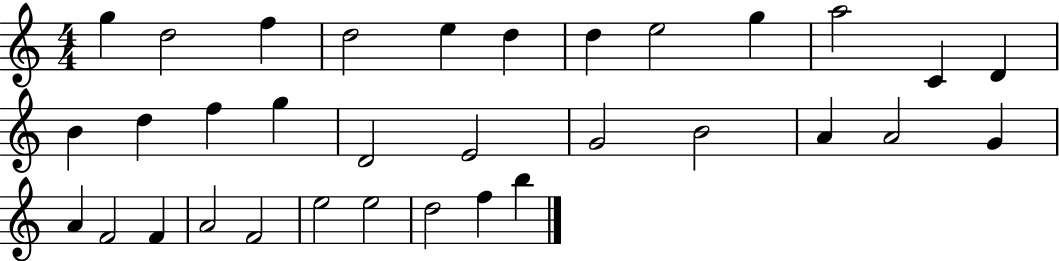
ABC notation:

X:1
T:
M:4/4
L:1/8
K:C
g2 d4 f2 | d4 e2 d2 | d2 e4 g2 | a4 C2 D2 |
B2 d2 f2 g2 | D4 E4 | G4 B4 | A2 A4 G2 |
A2 F4 F2 | A4 F4 | e4 e4 | d4 f2 b2 |]